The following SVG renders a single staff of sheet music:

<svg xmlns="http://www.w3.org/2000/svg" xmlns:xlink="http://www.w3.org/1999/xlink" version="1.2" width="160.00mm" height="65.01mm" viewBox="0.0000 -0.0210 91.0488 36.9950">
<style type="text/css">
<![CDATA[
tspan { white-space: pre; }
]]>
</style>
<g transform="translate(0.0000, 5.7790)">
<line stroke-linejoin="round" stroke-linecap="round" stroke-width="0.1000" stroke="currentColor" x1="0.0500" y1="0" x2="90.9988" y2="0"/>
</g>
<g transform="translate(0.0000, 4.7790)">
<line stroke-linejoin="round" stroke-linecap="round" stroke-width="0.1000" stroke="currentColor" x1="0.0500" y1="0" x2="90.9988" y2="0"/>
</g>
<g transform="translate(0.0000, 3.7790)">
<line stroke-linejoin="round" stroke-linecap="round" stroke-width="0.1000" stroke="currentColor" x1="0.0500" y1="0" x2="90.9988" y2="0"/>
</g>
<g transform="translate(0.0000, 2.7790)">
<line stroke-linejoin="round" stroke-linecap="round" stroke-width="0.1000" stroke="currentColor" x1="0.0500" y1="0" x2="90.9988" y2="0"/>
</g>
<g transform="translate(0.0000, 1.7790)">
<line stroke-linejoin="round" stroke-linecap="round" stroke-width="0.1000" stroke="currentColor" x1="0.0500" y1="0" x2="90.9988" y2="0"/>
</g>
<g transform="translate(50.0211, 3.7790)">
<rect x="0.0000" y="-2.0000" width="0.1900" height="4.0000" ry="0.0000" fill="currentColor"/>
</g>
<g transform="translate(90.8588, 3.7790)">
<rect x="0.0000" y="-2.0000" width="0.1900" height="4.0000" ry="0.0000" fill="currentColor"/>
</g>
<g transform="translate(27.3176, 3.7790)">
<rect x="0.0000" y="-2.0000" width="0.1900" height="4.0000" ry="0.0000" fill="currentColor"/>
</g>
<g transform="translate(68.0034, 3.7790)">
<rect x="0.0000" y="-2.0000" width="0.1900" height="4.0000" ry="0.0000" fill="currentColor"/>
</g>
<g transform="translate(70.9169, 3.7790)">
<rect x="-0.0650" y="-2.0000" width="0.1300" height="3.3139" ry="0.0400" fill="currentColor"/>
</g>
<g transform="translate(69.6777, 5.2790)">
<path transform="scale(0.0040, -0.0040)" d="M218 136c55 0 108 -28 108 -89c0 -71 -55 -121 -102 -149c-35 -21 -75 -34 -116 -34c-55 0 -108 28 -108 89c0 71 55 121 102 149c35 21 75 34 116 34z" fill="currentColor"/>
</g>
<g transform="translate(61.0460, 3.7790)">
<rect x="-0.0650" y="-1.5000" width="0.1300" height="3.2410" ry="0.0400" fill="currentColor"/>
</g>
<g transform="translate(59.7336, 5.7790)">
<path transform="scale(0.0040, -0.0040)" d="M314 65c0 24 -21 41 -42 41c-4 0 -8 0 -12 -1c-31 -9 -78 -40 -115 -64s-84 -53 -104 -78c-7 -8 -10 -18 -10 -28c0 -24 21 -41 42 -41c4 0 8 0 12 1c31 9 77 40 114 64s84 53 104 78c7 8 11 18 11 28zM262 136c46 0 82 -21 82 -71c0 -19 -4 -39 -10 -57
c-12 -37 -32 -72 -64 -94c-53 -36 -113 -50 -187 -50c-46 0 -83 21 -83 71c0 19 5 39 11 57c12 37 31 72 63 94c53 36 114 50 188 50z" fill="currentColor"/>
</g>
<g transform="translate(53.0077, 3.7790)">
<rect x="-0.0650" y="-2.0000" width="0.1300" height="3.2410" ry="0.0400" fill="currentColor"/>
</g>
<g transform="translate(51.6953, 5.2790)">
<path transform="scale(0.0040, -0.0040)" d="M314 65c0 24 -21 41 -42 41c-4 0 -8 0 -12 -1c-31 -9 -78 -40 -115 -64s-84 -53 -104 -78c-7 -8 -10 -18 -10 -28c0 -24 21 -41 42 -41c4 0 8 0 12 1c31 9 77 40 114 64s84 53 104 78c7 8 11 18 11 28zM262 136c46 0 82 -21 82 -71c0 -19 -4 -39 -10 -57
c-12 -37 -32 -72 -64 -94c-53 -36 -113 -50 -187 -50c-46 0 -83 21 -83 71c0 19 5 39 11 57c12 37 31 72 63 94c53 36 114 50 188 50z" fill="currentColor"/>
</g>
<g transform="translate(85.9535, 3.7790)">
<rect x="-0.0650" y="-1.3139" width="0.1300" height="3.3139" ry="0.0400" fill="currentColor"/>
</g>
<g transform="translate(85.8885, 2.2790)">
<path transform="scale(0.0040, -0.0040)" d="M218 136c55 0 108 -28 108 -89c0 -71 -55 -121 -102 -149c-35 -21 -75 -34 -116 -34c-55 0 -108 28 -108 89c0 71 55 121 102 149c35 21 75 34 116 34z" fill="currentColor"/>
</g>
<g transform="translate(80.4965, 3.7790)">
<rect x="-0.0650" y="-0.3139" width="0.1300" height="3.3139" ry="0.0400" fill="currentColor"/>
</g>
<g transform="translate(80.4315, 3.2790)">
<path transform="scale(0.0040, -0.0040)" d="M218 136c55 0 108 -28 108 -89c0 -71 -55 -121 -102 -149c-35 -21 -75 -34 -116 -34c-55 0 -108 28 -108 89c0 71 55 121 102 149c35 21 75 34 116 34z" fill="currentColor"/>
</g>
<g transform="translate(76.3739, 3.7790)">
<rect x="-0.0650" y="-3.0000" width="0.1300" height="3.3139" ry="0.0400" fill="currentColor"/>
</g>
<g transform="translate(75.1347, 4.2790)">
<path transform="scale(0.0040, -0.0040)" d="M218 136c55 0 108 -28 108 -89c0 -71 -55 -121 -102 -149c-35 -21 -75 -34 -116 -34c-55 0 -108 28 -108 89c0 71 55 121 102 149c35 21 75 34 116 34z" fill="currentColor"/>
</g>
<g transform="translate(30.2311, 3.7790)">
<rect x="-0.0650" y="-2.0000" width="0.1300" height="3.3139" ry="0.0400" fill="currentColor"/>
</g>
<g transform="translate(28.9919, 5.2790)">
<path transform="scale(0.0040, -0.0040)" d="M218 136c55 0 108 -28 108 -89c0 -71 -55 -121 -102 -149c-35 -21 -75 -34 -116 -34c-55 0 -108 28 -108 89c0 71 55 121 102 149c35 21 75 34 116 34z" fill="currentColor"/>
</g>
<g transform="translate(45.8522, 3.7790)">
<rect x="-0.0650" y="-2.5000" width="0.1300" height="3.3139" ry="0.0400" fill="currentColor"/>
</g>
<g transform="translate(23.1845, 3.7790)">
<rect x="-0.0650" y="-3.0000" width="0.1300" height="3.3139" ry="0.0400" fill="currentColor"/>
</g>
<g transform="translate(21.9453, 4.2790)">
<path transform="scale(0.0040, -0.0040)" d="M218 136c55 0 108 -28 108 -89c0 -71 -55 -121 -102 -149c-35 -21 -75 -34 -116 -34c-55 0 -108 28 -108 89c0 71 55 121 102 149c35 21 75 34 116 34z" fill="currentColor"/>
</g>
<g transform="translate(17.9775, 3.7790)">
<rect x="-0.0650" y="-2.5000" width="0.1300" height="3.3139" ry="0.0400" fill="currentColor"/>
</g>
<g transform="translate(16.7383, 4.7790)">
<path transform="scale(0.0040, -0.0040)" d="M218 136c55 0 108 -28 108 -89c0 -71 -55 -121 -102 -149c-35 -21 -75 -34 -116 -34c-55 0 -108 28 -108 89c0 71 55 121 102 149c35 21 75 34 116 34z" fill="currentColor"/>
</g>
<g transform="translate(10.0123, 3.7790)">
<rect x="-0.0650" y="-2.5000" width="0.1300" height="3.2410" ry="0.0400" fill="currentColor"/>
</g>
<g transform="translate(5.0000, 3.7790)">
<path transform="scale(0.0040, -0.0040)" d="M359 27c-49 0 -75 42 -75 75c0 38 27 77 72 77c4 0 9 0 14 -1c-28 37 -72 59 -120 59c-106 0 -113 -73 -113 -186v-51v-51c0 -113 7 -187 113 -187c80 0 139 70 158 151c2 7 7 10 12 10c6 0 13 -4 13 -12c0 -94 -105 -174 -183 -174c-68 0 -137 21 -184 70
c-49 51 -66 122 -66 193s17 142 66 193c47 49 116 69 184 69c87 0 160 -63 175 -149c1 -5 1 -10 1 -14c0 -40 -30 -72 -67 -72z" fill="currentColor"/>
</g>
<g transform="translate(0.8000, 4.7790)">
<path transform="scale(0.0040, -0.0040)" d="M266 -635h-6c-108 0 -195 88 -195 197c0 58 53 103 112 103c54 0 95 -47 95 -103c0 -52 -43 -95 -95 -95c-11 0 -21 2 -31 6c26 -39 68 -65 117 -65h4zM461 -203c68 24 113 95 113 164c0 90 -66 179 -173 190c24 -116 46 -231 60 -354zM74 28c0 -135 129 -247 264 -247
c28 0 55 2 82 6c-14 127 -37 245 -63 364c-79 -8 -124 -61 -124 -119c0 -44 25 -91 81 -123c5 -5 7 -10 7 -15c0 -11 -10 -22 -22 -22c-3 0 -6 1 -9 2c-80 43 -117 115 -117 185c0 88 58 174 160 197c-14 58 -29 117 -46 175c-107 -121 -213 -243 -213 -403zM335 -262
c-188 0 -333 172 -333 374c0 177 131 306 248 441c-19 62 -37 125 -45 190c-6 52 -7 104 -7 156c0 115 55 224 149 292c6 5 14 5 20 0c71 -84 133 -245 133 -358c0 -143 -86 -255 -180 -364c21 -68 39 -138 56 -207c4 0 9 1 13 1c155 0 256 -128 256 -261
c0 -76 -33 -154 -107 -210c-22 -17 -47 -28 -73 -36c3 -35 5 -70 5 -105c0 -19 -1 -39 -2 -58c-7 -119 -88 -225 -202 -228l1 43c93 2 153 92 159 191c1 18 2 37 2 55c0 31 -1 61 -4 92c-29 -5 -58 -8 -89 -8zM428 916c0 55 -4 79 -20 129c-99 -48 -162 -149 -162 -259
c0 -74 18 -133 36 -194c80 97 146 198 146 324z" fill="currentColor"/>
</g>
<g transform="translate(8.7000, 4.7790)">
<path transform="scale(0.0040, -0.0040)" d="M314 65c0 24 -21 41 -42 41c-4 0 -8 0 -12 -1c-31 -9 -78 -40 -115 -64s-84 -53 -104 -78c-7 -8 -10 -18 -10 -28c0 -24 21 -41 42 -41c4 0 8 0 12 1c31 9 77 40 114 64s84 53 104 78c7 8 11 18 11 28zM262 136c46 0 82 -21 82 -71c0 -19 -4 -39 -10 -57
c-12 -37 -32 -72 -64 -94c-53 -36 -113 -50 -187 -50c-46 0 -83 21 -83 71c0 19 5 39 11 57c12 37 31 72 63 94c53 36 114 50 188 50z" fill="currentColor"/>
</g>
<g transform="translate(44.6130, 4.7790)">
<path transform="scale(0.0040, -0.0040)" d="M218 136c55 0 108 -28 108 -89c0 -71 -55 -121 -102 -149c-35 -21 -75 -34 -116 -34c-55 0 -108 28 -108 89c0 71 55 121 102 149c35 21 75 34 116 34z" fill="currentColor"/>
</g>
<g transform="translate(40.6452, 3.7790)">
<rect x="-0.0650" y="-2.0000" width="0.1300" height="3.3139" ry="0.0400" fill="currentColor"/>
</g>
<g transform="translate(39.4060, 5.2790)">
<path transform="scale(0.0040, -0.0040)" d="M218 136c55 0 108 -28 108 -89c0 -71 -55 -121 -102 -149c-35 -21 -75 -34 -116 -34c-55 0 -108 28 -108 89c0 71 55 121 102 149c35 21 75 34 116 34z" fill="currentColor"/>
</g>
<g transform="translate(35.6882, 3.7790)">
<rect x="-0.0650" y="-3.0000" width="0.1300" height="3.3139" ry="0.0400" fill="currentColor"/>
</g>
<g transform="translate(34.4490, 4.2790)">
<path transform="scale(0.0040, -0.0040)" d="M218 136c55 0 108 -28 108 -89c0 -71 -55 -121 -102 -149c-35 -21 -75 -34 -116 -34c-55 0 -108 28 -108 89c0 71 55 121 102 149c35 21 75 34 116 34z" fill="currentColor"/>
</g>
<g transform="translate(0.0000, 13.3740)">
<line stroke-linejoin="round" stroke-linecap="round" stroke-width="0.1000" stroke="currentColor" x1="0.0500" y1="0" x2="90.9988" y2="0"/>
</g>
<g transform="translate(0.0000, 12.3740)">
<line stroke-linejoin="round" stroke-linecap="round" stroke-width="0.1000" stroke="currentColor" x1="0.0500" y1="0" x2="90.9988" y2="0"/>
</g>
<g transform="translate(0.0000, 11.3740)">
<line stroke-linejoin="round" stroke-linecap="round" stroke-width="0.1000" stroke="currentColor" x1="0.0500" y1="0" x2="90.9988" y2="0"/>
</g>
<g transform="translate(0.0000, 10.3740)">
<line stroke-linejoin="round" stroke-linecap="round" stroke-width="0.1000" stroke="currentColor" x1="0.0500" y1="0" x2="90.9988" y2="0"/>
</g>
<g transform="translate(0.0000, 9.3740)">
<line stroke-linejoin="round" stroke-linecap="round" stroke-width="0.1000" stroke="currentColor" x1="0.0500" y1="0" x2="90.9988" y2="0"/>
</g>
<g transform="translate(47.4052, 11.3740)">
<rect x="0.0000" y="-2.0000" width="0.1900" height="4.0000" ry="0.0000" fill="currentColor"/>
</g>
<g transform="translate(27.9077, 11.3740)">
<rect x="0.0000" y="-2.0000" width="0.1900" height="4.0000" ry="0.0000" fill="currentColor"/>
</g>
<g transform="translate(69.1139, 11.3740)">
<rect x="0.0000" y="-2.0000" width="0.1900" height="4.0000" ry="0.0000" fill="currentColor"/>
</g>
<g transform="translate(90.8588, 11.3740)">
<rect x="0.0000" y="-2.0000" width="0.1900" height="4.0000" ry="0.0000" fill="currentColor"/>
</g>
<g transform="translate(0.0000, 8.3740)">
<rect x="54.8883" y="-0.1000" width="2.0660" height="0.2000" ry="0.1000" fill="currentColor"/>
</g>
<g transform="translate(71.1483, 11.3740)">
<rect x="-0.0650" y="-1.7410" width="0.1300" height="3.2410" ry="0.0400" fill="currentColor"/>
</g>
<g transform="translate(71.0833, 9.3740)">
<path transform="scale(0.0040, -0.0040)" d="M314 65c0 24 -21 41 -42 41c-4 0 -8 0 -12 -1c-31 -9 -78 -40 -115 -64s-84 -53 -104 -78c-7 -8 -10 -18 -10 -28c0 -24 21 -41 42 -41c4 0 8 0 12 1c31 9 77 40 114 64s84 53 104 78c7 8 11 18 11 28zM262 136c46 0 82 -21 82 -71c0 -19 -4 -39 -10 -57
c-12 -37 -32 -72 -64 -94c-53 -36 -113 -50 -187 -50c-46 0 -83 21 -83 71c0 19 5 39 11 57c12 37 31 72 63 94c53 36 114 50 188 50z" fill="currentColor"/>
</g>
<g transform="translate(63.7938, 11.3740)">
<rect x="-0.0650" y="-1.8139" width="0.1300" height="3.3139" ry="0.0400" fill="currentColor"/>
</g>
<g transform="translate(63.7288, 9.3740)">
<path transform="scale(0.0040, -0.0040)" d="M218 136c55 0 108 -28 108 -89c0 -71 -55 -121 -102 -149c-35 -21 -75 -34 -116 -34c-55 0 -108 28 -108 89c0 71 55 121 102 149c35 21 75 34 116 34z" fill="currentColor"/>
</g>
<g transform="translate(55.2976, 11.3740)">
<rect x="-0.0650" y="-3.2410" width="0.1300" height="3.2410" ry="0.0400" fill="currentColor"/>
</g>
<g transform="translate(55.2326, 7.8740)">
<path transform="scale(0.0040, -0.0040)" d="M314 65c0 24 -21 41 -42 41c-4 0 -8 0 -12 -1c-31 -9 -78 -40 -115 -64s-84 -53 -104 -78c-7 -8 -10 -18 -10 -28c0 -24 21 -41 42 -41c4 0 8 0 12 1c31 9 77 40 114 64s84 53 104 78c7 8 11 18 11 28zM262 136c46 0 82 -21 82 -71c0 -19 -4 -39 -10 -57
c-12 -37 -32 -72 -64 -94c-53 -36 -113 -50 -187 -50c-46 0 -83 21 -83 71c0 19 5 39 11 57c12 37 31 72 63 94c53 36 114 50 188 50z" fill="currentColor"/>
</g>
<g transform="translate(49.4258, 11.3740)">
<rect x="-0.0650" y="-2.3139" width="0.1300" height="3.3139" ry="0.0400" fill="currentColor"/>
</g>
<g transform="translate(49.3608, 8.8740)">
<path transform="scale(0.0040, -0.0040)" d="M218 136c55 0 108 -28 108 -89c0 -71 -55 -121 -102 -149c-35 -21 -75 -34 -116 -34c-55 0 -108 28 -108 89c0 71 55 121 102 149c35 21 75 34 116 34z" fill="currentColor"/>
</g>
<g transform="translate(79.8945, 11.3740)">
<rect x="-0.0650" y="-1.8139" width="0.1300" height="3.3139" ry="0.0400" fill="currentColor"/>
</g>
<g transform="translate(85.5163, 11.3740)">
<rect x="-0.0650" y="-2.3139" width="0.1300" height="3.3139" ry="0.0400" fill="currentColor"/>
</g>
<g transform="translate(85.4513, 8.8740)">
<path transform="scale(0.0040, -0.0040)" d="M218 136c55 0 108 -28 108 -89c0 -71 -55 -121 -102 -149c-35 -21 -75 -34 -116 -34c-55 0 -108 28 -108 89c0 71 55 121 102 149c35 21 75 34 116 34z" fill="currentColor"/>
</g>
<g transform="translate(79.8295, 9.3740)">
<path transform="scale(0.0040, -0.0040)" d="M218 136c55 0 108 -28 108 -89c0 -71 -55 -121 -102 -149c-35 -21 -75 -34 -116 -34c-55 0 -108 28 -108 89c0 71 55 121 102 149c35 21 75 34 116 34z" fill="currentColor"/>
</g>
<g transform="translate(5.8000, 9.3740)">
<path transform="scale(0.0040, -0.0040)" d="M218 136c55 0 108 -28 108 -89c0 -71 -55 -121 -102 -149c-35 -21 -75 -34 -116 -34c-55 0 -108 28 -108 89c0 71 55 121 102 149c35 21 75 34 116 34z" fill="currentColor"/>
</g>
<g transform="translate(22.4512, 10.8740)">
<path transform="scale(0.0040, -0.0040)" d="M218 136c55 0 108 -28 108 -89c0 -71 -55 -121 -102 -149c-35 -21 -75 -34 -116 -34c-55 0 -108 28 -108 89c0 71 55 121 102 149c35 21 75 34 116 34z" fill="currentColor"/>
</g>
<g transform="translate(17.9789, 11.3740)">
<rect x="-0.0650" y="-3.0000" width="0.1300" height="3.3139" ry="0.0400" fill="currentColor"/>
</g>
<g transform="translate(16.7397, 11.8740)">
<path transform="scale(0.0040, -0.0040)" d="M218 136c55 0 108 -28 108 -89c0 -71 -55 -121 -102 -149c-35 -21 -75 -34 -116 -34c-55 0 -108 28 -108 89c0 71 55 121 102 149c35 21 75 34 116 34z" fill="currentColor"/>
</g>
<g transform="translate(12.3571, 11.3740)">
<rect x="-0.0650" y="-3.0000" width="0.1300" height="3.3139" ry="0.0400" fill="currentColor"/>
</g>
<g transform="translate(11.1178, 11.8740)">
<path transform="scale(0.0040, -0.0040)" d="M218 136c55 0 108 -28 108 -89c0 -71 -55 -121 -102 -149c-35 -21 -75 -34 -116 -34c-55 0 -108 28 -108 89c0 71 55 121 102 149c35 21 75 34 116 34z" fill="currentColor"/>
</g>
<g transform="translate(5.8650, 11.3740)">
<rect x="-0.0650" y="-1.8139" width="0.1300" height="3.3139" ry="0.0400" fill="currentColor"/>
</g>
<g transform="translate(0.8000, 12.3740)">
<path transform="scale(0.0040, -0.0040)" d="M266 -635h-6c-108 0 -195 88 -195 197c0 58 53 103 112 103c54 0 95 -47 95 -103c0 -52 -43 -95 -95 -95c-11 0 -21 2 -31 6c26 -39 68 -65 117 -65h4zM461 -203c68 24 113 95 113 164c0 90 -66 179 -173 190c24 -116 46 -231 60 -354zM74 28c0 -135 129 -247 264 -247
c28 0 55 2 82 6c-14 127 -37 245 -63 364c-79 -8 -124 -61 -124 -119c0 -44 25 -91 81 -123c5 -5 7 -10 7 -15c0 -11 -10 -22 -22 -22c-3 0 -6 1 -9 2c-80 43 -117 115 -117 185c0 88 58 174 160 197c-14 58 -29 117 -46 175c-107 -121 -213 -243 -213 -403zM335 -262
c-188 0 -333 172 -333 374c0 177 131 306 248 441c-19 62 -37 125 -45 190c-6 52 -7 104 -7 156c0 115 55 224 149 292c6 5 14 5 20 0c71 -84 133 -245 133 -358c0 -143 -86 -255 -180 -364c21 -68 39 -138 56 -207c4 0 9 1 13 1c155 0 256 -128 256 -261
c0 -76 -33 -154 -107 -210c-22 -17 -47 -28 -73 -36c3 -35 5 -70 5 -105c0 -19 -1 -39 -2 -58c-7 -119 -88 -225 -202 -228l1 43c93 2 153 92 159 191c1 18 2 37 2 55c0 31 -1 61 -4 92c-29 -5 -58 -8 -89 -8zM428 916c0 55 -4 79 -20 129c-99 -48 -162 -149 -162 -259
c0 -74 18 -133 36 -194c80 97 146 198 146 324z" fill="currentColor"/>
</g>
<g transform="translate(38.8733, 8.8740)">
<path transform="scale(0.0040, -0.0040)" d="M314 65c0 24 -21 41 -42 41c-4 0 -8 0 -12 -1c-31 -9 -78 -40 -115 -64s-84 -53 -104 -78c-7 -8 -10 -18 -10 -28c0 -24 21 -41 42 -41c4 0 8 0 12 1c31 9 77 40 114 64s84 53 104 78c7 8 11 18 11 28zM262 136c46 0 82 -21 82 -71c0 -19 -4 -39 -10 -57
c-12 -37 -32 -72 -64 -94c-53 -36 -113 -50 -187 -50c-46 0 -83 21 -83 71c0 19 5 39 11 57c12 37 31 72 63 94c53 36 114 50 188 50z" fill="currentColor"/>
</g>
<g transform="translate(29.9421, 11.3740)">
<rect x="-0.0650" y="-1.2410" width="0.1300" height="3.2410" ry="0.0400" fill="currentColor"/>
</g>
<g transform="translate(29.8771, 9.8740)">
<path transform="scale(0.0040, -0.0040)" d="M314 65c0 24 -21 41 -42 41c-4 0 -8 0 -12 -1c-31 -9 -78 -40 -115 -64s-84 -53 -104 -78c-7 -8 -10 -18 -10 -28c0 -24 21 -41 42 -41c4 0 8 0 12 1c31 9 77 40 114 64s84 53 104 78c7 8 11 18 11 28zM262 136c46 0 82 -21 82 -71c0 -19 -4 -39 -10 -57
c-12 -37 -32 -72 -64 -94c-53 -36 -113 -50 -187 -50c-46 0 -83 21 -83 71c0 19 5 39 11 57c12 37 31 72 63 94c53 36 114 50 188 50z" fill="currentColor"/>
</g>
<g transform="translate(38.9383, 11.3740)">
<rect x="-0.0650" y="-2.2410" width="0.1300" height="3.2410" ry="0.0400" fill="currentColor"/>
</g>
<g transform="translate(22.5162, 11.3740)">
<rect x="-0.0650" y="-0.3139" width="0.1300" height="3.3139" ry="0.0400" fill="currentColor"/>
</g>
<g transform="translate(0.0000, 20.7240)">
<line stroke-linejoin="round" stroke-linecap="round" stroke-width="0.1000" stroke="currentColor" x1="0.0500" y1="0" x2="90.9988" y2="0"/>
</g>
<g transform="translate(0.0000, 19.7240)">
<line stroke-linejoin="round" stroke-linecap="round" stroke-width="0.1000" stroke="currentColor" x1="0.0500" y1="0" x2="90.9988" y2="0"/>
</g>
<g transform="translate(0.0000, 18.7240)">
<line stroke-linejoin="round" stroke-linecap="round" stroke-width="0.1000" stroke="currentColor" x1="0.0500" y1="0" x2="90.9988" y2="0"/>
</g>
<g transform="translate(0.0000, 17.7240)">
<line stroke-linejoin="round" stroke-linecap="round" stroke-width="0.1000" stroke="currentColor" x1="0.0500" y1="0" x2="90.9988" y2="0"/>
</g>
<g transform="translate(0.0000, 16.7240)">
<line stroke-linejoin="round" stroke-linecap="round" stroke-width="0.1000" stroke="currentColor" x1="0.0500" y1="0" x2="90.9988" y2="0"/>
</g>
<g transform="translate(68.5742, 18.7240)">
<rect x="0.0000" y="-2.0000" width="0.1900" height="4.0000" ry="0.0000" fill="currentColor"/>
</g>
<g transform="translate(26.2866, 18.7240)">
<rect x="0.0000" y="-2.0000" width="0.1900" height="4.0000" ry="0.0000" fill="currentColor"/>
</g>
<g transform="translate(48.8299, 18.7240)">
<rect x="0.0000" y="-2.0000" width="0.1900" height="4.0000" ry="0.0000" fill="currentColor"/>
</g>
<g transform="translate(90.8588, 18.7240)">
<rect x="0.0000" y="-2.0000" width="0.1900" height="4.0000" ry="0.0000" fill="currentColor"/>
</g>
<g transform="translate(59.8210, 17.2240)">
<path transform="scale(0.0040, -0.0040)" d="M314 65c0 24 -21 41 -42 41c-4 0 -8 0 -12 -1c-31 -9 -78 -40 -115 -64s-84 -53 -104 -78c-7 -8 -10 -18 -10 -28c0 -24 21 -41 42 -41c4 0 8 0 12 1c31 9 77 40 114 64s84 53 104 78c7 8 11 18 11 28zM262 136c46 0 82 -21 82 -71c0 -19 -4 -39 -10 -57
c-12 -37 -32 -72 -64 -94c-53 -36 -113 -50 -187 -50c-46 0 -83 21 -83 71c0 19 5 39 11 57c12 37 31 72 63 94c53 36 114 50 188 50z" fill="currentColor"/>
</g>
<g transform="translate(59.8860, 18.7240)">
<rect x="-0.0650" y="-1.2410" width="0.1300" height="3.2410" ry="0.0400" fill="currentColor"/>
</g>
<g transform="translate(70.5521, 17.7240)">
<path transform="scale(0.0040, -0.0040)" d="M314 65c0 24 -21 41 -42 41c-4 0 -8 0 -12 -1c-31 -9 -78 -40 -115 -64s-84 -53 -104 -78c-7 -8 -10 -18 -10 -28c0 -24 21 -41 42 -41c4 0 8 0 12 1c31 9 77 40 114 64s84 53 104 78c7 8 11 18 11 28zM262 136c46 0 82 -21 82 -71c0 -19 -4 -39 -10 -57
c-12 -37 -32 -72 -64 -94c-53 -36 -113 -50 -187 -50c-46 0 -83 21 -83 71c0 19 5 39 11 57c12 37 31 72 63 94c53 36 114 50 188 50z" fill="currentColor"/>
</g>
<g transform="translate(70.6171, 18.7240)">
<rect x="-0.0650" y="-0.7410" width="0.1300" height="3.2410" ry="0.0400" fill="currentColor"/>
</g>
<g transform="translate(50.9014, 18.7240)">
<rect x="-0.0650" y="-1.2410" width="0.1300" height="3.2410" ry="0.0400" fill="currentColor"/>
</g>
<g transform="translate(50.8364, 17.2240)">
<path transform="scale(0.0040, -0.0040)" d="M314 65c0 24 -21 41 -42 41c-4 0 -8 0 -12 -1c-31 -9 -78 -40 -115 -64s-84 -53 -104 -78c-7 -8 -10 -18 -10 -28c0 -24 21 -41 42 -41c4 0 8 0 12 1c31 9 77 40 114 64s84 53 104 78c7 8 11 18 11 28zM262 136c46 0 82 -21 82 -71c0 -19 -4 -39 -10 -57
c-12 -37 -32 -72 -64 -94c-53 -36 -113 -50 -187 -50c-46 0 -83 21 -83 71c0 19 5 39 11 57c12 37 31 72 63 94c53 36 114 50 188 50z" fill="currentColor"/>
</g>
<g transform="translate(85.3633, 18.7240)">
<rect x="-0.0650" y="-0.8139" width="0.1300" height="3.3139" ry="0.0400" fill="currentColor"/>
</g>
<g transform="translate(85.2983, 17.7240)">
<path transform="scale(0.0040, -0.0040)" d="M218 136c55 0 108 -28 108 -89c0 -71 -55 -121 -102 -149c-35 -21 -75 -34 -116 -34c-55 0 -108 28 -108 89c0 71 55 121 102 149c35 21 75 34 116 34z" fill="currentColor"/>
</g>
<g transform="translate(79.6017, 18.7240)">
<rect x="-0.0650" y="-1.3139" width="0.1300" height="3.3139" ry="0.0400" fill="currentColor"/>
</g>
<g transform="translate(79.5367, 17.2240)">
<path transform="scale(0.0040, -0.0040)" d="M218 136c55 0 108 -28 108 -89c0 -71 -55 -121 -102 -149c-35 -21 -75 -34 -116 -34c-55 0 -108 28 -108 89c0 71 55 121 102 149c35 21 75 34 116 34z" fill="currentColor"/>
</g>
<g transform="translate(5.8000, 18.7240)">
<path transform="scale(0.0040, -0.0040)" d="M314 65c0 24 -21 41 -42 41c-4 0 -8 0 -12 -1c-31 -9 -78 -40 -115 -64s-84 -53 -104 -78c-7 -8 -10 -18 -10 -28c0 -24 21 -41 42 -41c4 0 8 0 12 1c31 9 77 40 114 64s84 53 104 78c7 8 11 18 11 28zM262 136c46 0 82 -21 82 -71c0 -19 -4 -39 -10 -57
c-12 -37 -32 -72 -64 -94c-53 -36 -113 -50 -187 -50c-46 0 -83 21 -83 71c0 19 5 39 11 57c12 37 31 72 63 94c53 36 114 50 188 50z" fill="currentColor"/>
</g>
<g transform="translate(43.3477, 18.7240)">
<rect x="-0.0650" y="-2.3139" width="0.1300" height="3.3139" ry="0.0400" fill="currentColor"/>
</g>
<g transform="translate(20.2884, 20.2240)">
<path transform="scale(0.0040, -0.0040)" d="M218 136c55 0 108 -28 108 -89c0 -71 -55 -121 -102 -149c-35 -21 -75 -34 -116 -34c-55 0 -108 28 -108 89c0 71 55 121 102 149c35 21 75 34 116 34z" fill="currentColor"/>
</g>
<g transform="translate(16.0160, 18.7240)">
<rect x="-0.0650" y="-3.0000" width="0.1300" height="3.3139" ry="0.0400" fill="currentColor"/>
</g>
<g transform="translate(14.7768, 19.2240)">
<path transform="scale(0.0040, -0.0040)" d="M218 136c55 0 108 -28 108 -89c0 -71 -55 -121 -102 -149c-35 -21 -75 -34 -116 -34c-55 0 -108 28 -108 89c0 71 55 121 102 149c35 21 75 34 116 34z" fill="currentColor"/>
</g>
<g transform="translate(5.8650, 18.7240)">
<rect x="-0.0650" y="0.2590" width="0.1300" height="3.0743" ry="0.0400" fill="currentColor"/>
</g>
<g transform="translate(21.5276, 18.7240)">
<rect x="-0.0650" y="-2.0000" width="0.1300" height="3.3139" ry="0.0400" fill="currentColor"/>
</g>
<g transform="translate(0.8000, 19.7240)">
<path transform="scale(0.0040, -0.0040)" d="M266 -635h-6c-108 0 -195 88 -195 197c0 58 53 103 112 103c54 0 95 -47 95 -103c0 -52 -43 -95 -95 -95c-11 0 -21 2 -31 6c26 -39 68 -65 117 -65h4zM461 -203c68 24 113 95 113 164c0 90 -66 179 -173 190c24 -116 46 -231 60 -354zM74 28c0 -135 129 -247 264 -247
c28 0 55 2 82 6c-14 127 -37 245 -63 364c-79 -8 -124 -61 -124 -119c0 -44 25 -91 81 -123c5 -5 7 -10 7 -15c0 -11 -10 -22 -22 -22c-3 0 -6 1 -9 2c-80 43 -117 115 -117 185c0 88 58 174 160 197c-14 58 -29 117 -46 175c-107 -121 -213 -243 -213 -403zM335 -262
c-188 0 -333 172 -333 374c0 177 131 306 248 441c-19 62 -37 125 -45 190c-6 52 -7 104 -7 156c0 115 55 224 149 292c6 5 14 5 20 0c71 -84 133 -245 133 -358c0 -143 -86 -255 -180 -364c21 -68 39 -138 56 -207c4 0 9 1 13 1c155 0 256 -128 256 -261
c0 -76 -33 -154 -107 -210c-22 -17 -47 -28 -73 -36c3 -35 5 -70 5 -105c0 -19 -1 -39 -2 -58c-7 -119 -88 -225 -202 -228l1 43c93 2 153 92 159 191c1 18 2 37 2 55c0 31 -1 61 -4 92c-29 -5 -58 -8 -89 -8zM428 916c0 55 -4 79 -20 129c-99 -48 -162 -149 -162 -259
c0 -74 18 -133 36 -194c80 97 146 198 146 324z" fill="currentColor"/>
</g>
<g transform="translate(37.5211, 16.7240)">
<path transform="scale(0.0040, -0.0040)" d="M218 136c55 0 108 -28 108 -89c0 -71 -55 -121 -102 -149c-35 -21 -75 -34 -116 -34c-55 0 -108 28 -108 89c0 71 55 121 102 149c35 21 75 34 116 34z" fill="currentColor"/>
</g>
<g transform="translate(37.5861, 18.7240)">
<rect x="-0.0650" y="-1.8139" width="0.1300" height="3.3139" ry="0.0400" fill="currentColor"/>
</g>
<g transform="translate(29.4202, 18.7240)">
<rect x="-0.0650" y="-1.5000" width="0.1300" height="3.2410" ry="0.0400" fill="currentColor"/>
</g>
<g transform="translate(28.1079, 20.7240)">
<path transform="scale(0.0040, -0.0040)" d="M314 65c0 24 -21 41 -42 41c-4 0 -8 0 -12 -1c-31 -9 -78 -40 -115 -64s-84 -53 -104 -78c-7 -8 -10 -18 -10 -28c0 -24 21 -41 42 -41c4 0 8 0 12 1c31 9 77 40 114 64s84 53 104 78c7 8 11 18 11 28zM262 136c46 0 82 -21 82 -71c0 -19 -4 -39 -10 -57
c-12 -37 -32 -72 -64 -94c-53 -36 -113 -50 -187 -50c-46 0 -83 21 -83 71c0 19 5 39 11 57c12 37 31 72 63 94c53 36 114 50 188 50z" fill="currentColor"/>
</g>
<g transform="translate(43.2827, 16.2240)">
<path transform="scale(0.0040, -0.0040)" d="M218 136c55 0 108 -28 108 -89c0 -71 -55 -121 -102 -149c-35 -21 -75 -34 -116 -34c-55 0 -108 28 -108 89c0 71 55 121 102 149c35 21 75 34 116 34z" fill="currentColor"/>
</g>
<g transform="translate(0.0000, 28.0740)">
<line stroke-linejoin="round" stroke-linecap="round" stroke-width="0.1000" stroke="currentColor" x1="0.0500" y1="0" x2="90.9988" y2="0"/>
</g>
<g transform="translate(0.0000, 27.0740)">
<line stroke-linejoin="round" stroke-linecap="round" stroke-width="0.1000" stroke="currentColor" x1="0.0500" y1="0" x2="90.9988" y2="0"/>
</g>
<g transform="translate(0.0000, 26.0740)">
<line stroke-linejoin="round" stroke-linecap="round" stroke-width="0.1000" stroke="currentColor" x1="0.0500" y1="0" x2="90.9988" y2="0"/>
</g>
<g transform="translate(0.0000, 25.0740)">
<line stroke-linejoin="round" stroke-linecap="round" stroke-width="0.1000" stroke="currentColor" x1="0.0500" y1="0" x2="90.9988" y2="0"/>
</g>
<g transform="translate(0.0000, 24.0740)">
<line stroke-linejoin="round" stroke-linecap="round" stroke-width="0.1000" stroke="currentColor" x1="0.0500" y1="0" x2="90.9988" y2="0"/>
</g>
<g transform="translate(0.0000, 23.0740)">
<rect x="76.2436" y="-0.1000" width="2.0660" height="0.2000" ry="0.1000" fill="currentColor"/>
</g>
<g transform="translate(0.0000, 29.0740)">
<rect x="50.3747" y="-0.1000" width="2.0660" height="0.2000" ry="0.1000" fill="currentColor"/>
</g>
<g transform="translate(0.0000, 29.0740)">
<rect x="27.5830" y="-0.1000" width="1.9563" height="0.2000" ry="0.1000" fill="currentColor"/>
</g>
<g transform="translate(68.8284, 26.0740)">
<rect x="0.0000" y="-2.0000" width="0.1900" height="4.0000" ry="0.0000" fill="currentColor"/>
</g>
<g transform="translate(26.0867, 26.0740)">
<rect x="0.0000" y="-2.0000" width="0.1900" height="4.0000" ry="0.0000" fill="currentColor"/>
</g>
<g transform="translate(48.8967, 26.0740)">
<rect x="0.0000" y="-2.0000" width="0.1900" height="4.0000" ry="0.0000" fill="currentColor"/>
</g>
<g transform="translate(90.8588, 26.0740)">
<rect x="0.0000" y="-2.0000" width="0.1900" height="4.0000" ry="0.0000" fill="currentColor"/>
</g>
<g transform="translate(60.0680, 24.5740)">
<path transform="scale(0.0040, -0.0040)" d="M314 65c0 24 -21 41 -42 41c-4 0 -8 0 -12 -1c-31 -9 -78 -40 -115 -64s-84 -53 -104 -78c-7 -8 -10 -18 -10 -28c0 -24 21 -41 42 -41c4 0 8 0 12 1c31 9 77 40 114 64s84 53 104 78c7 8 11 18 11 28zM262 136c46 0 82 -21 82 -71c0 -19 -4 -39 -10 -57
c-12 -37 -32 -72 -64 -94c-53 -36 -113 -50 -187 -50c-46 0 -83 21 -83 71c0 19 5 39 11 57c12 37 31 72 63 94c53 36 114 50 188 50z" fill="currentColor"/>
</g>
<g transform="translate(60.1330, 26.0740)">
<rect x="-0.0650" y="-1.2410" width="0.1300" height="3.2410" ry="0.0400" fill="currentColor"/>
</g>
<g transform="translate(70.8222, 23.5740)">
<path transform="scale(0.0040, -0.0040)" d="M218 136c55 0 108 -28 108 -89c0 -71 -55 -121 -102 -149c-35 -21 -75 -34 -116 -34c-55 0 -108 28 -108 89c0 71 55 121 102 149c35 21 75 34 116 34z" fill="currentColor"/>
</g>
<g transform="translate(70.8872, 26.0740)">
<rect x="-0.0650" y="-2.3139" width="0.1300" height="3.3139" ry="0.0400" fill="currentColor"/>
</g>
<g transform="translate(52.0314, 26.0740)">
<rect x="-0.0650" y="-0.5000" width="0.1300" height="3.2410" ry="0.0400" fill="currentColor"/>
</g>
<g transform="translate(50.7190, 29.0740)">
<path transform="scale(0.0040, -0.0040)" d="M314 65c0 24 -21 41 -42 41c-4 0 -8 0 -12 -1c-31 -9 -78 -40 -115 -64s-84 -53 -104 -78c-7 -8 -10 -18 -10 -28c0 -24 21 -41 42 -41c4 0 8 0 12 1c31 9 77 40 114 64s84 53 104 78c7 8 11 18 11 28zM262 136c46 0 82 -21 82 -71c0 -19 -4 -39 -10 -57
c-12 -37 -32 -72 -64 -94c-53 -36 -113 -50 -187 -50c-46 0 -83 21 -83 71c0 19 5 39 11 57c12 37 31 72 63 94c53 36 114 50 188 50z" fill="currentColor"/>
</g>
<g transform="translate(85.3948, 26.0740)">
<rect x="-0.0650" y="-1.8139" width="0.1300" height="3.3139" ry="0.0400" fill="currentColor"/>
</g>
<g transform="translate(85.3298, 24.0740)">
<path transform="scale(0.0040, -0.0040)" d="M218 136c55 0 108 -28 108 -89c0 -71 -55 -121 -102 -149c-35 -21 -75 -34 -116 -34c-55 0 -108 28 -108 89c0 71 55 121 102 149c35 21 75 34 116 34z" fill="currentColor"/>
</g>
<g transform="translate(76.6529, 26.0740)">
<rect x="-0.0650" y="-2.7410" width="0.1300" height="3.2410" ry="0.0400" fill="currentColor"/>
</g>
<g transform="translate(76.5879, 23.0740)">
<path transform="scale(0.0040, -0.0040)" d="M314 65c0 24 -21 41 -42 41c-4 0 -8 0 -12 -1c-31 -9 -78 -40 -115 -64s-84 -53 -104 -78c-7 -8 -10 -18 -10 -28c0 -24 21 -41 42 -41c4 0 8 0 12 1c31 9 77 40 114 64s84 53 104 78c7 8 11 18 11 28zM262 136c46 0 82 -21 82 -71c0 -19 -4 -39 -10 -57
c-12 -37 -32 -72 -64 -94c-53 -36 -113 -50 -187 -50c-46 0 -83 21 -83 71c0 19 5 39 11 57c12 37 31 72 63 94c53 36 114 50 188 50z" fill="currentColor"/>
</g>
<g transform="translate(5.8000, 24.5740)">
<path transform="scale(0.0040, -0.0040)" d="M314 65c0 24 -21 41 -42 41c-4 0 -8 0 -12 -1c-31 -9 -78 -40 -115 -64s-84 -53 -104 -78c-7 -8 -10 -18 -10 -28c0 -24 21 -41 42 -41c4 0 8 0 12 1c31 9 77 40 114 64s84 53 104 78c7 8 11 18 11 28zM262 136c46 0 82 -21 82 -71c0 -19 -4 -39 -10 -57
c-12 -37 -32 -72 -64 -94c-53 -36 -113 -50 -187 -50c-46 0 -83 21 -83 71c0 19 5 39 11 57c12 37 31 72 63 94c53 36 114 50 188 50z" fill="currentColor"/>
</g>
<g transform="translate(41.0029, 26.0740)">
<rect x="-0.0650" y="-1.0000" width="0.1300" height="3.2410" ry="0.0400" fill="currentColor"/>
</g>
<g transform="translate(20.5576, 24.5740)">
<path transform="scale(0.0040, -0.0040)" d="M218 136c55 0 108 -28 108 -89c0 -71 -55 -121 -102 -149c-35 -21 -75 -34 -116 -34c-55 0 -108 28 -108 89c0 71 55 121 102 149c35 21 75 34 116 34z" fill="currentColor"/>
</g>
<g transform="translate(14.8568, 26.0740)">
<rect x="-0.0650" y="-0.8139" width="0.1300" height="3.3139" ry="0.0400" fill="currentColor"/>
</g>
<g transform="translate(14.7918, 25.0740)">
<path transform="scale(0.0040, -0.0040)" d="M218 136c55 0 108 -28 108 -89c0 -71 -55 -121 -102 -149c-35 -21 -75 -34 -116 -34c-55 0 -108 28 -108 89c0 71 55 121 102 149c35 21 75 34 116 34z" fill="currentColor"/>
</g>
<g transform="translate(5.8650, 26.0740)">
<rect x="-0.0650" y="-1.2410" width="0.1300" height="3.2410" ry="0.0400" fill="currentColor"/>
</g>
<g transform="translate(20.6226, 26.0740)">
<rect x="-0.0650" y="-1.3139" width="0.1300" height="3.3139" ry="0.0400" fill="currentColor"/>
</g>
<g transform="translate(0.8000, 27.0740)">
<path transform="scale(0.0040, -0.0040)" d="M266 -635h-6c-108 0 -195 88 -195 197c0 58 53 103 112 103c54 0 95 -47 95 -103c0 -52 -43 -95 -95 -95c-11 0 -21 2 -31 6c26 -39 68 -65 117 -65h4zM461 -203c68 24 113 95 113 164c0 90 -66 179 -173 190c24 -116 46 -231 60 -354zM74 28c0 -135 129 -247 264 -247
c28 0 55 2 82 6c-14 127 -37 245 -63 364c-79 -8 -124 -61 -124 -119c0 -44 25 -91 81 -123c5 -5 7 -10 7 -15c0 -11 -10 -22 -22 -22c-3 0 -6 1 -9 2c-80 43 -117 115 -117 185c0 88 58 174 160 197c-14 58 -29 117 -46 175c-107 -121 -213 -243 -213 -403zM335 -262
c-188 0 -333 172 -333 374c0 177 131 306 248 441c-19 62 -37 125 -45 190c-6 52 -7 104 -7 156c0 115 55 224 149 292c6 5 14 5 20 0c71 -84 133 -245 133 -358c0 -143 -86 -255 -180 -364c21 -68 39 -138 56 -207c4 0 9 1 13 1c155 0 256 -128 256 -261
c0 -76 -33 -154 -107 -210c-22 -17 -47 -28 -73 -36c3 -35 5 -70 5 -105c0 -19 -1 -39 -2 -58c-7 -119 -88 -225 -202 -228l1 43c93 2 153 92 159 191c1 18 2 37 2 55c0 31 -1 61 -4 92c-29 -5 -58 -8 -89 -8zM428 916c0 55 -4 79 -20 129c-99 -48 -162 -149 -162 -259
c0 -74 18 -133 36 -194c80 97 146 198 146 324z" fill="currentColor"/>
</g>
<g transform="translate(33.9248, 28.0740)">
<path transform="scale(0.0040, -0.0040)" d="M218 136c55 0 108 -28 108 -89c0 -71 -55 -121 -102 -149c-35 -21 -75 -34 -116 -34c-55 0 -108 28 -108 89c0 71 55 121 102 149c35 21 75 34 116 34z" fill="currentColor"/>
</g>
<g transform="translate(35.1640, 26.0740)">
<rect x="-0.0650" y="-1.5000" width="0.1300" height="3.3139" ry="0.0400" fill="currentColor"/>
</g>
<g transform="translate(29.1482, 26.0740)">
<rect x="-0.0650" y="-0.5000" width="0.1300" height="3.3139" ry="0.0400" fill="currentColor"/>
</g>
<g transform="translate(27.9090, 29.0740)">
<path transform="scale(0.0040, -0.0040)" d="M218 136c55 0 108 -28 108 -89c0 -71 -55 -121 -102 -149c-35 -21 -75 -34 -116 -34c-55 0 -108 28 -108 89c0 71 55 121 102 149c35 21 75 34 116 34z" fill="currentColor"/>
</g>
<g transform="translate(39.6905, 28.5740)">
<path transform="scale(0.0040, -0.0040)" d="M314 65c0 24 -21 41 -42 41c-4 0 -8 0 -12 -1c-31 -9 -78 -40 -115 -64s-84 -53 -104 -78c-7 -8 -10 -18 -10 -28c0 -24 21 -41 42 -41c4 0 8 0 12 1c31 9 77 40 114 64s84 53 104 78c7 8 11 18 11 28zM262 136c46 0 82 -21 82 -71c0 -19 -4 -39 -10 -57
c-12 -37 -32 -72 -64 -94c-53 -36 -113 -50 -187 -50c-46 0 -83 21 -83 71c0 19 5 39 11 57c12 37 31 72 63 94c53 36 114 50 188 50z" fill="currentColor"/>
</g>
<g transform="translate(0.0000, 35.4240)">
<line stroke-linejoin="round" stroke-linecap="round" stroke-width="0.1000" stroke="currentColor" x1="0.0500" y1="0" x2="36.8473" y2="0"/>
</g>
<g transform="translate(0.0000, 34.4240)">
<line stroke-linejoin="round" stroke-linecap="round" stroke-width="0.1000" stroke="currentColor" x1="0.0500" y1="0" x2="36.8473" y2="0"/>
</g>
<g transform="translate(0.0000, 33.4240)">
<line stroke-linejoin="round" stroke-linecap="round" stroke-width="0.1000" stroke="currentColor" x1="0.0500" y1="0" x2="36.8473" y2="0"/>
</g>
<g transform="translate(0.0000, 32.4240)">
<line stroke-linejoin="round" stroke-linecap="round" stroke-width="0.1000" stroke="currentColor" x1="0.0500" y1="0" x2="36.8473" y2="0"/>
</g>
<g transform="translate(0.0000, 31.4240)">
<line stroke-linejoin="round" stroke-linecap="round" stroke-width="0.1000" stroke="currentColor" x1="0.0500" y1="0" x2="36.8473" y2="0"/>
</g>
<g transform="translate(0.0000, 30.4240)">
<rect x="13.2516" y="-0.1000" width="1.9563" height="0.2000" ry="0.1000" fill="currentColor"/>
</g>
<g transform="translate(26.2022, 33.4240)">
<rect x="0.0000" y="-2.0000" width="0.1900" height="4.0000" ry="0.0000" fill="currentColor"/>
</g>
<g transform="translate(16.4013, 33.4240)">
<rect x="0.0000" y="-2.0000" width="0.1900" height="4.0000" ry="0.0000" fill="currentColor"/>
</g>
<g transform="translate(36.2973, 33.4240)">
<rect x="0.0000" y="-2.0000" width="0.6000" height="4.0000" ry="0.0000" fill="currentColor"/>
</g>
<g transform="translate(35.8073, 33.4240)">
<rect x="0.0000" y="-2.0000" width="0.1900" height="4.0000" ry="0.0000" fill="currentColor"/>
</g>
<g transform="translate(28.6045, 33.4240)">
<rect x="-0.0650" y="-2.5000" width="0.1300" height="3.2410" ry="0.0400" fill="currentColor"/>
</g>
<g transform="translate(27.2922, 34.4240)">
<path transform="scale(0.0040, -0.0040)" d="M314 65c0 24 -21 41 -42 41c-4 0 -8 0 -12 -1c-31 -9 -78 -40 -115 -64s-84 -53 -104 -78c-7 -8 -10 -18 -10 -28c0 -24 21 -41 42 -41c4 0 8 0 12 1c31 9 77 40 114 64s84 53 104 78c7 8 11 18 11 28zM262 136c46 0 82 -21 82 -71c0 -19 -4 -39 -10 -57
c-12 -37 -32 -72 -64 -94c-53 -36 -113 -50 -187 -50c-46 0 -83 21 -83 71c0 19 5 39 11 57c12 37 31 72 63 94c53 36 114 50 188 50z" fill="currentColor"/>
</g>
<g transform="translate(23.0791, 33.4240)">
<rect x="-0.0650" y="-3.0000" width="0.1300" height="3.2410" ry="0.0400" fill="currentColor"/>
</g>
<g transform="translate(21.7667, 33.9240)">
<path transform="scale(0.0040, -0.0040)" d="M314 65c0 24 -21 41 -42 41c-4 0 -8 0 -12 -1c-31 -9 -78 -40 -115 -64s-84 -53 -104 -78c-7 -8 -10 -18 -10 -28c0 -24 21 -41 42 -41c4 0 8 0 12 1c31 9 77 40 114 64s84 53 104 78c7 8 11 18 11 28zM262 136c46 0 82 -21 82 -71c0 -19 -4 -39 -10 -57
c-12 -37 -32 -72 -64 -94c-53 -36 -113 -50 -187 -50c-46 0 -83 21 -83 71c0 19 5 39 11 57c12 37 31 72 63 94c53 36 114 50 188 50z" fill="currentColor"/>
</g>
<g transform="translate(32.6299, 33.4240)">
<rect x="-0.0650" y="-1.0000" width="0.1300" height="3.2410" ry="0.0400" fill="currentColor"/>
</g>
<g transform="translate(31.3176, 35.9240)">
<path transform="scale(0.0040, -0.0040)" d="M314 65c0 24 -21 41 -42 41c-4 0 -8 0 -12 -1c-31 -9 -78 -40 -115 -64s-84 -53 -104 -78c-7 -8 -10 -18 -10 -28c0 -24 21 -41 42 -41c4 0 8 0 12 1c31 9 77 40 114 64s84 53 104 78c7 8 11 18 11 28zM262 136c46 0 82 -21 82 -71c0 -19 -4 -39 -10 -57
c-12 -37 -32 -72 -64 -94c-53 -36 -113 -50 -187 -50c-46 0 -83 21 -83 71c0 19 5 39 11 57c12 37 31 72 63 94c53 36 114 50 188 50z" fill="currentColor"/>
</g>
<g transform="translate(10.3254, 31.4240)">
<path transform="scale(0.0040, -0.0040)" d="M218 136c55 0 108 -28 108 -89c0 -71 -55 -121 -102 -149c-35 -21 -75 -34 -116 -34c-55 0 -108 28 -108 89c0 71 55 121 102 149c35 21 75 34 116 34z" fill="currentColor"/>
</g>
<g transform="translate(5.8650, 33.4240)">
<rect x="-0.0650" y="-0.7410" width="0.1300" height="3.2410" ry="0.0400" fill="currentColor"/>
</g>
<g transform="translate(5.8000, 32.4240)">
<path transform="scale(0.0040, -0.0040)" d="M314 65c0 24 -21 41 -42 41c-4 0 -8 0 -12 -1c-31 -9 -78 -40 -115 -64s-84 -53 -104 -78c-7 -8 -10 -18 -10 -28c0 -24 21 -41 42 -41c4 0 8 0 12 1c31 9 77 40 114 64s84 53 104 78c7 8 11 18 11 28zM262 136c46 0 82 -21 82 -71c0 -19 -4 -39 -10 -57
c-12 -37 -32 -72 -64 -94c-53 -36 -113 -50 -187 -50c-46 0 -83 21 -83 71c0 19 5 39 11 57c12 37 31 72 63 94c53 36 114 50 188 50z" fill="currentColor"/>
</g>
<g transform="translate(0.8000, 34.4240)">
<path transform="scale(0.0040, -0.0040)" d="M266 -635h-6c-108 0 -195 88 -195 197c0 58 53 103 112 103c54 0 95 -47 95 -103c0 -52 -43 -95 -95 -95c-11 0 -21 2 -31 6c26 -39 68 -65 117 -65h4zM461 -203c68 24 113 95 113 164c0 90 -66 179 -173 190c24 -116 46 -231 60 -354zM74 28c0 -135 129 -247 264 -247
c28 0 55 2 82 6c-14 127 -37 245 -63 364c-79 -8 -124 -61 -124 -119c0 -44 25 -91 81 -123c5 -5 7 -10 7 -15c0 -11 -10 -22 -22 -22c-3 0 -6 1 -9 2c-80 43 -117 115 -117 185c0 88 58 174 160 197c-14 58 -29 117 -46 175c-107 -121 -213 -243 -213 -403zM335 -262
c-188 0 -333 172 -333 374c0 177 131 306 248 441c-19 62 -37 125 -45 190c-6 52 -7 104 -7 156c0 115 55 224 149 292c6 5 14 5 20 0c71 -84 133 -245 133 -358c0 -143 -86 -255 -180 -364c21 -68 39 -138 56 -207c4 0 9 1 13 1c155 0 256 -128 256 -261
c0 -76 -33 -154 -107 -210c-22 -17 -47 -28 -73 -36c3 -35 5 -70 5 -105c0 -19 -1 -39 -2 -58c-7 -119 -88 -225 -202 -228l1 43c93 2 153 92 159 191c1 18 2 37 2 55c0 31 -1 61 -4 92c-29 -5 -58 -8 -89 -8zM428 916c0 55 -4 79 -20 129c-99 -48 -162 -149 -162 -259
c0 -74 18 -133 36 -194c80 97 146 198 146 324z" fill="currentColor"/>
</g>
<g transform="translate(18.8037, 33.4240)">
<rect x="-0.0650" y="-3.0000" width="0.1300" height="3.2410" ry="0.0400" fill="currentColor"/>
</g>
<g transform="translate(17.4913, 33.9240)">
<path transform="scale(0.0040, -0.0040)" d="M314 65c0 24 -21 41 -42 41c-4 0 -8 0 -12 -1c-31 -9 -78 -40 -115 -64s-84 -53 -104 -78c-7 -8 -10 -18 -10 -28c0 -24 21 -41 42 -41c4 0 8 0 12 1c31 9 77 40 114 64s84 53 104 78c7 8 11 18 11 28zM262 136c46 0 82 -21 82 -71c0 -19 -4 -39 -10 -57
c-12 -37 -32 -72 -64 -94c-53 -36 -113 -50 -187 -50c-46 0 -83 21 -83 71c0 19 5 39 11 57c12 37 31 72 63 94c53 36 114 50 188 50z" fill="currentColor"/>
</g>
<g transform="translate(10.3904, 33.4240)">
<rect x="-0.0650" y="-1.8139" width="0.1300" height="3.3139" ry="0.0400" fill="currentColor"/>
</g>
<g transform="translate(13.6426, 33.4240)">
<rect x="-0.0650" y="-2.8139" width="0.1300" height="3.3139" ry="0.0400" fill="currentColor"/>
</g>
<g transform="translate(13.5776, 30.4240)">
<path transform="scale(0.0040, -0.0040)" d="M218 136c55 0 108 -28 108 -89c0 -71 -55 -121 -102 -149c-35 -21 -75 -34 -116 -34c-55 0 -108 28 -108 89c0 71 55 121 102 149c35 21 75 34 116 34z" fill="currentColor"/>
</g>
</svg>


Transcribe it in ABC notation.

X:1
T:
M:C
L:1/8
K:C
G4 G2 A2 | F2 A2 F2 G2 | F4 E4 | F2 A2 c2 e2 |
f2 A2 A2 c2 | e4 g4 | g2 b4 f2 | f4 f2 g2 |
B4 A2 F2 | E4 f2 g2 | e4 e4 | d4 e2 d2 |
e4 d2 e2 | C2 E2 D4 | C4 e4 | g2 a4 f2 |
d4 f2 a2 | A4 A4 | G4 D4 |]